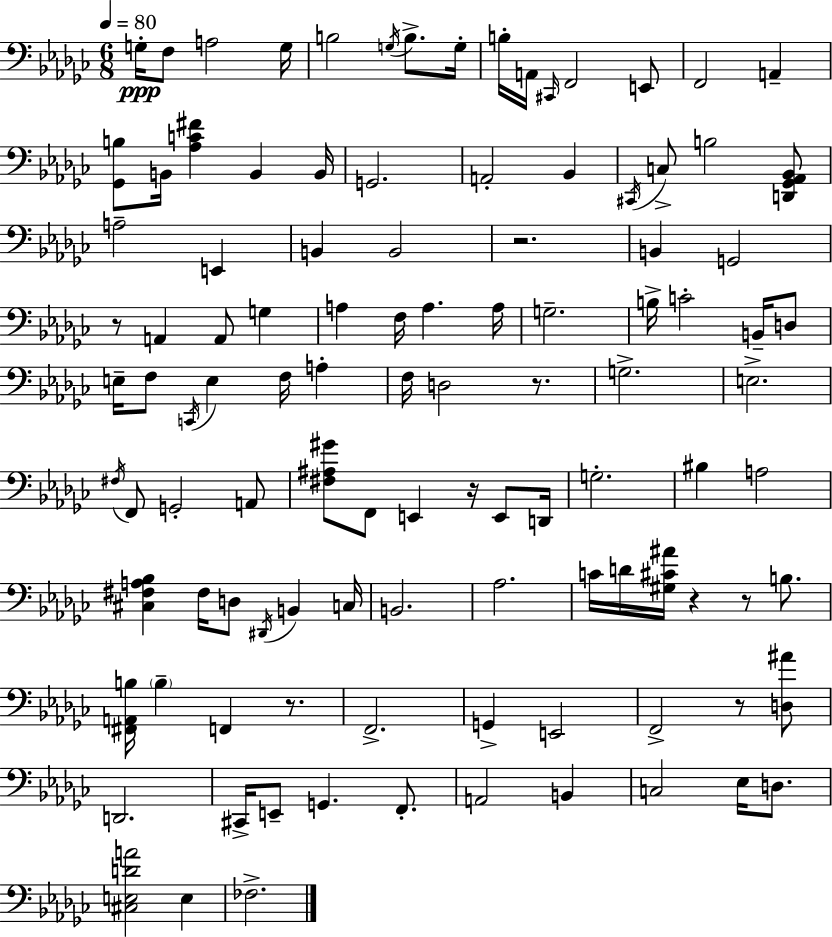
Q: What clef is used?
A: bass